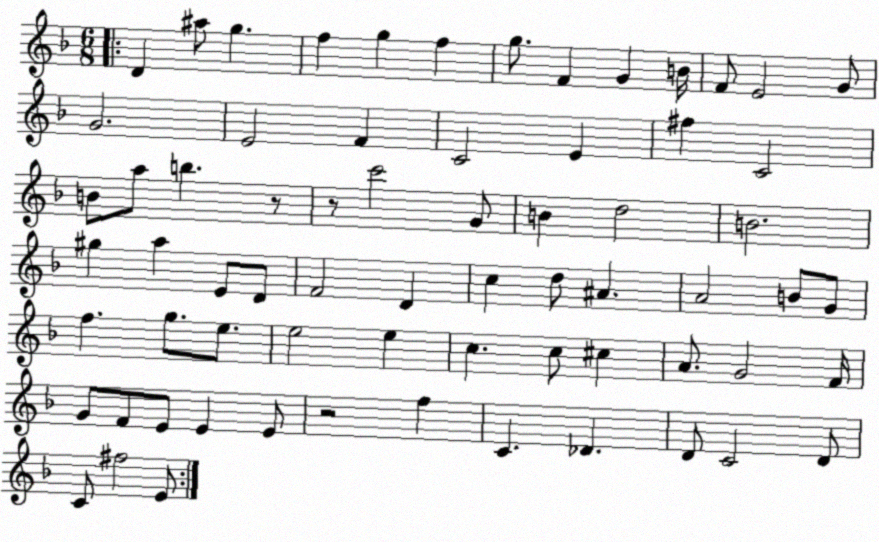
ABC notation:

X:1
T:
M:6/8
L:1/8
K:F
|: D2 ^a g3 | f2 g2 f2 | g3/2 F2 G2 =B/2 | F E4 G |
G6 | E4 F2 | C4 E2 | ^f2 C4 |
=B a =b3 z | z c'4 G | =B2 d4 | =B6 |
^g2 a2 E D | F4 D2 | c2 d ^A3 | A4 =B G |
f3 g3/2 e3/2 | e4 e2 | c3 c ^c2 | A3/2 G4 F/2 |
G F E E2 E | z4 f2 | C3 _D3 | D C4 D |
C ^f4 E :|